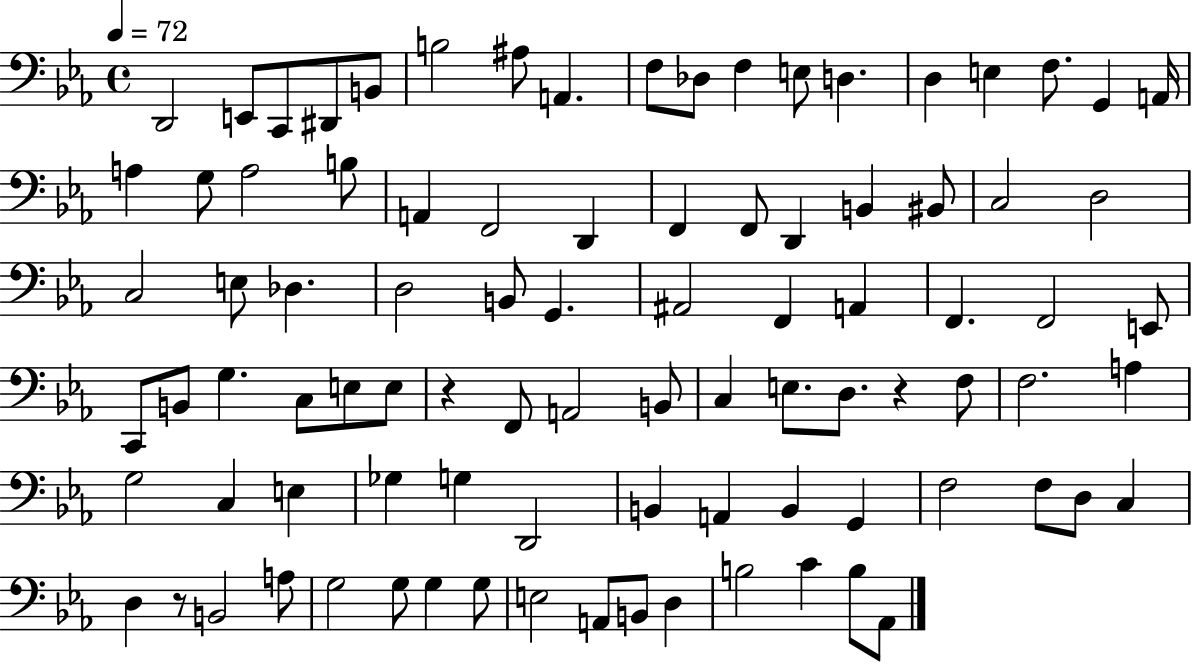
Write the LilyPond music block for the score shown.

{
  \clef bass
  \time 4/4
  \defaultTimeSignature
  \key ees \major
  \tempo 4 = 72
  d,2 e,8 c,8 dis,8 b,8 | b2 ais8 a,4. | f8 des8 f4 e8 d4. | d4 e4 f8. g,4 a,16 | \break a4 g8 a2 b8 | a,4 f,2 d,4 | f,4 f,8 d,4 b,4 bis,8 | c2 d2 | \break c2 e8 des4. | d2 b,8 g,4. | ais,2 f,4 a,4 | f,4. f,2 e,8 | \break c,8 b,8 g4. c8 e8 e8 | r4 f,8 a,2 b,8 | c4 e8. d8. r4 f8 | f2. a4 | \break g2 c4 e4 | ges4 g4 d,2 | b,4 a,4 b,4 g,4 | f2 f8 d8 c4 | \break d4 r8 b,2 a8 | g2 g8 g4 g8 | e2 a,8 b,8 d4 | b2 c'4 b8 aes,8 | \break \bar "|."
}